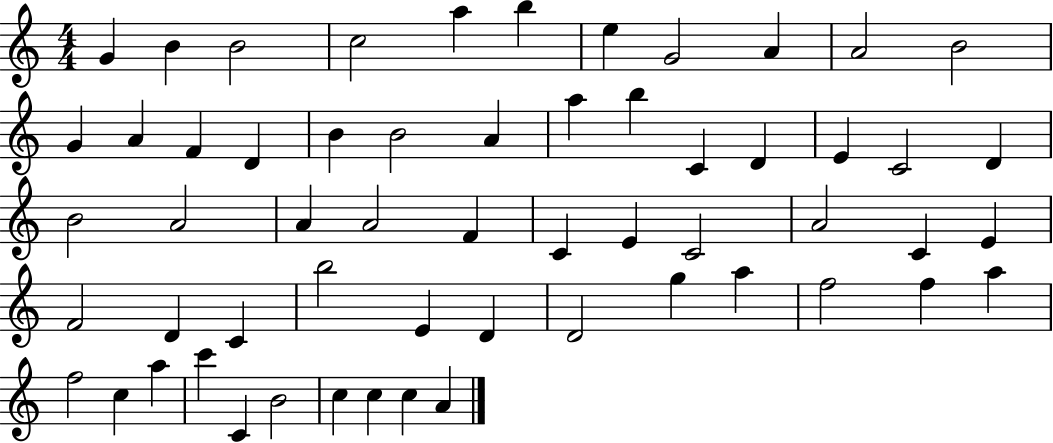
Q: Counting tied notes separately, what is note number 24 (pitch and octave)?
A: C4